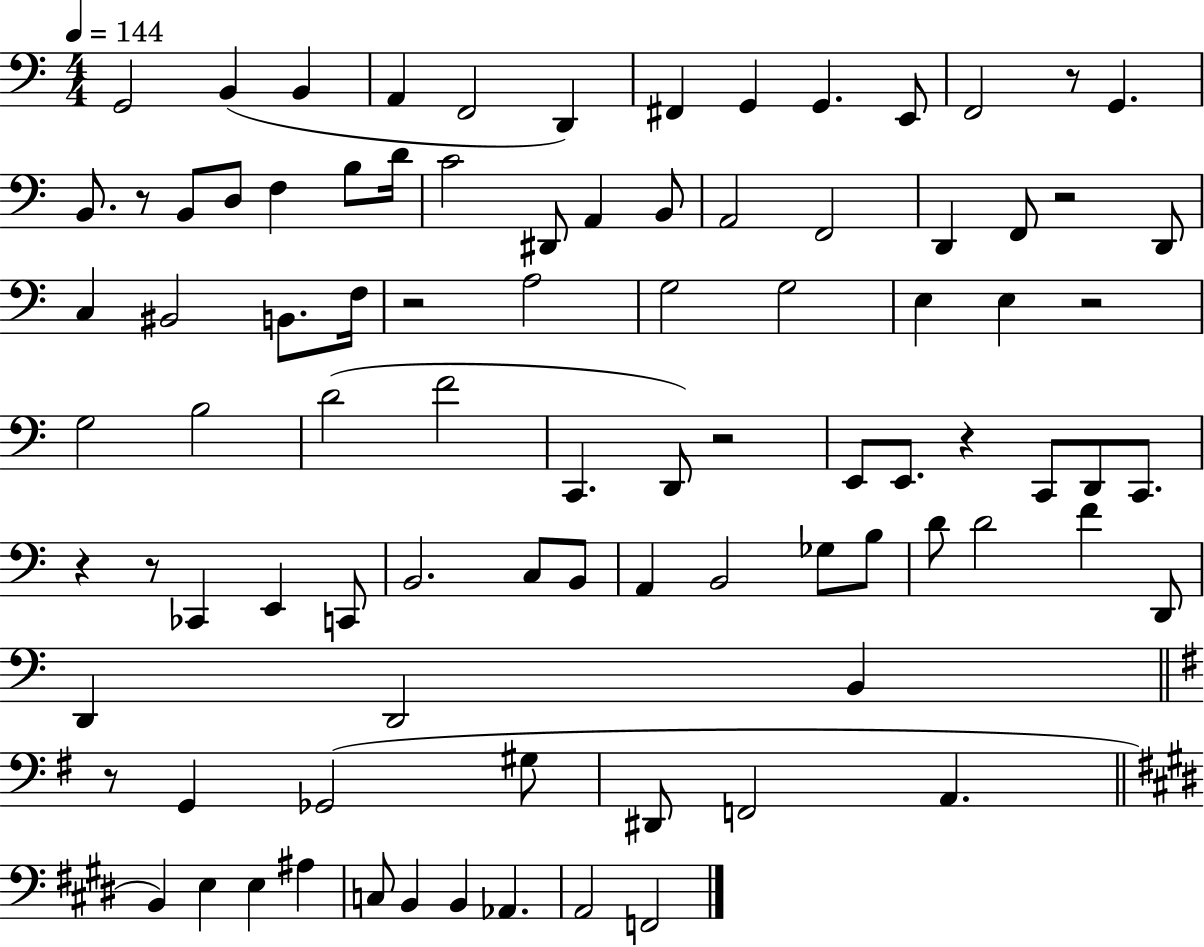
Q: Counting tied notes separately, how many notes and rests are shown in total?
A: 90